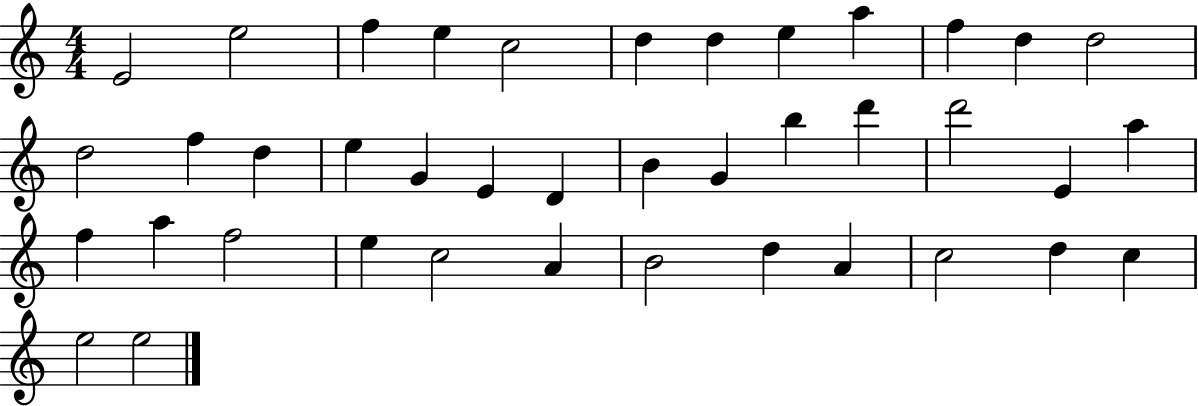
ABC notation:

X:1
T:
M:4/4
L:1/8
K:C
E4 e4 | f2 e2 c4 | d2 d2 e2 a2 | f2 d2 d4 |
d4 f2 d2 | e2 G2 E2 D2 | B2 G2 b2 d'2 | d'4 E2 a2 |
f2 a2 f4 | e2 c4 A2 | B4 d2 A2 | c4 d2 c2 |
e4 e4 |]